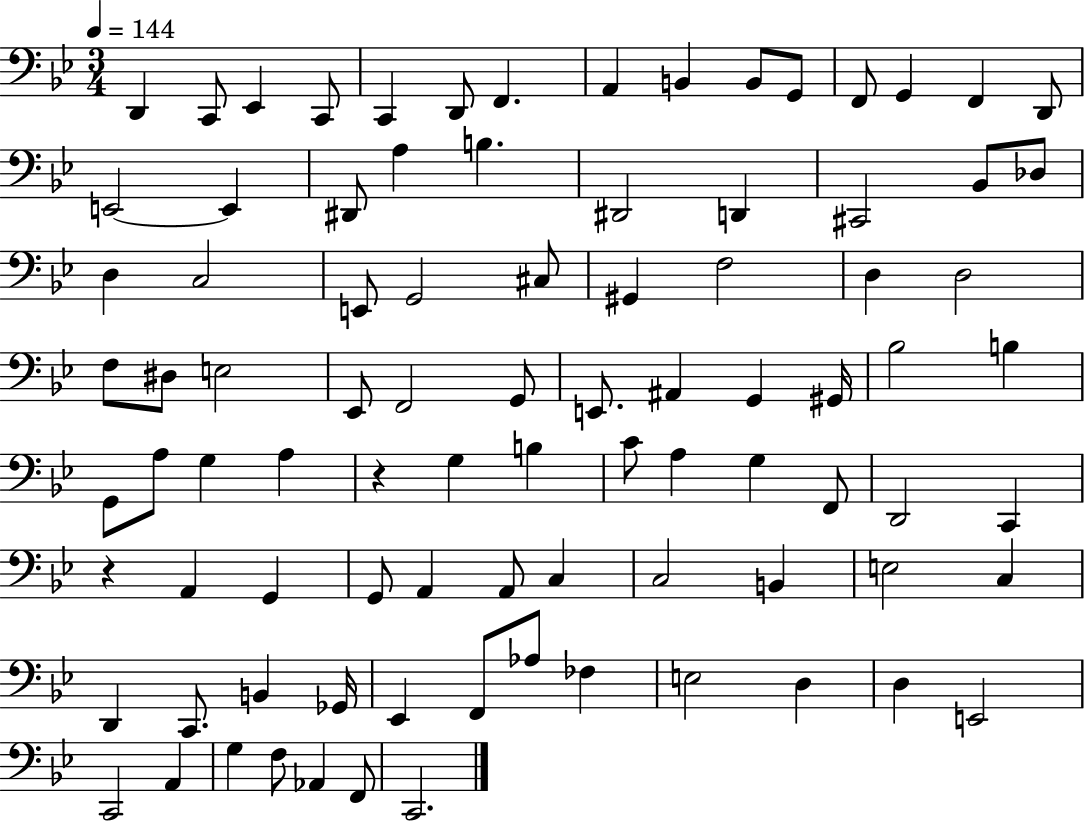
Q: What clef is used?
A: bass